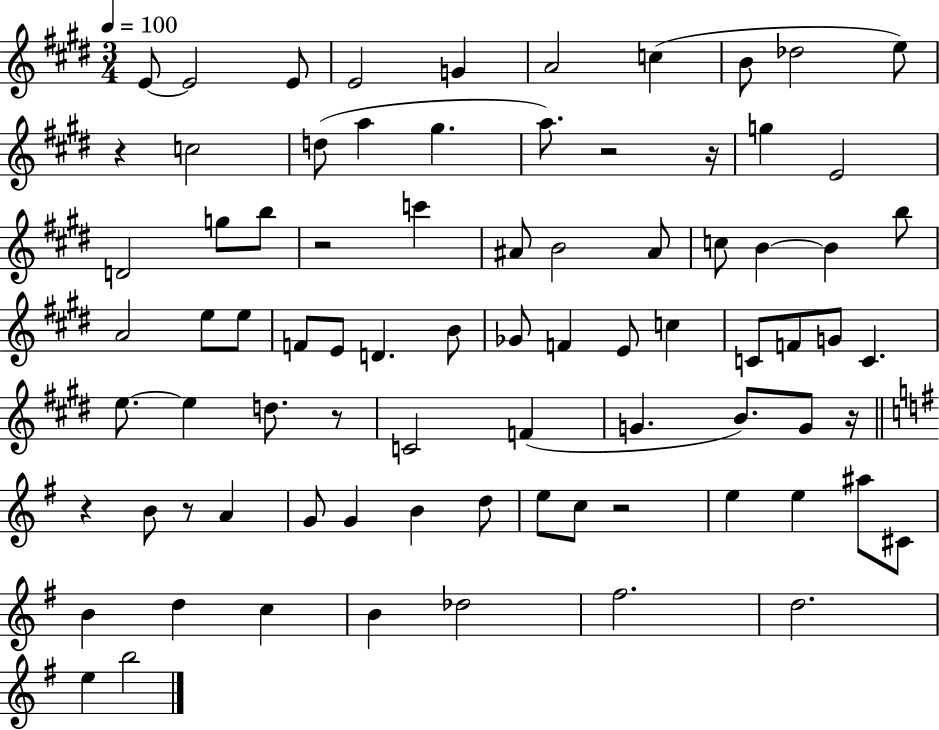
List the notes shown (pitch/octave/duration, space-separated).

E4/e E4/h E4/e E4/h G4/q A4/h C5/q B4/e Db5/h E5/e R/q C5/h D5/e A5/q G#5/q. A5/e. R/h R/s G5/q E4/h D4/h G5/e B5/e R/h C6/q A#4/e B4/h A#4/e C5/e B4/q B4/q B5/e A4/h E5/e E5/e F4/e E4/e D4/q. B4/e Gb4/e F4/q E4/e C5/q C4/e F4/e G4/e C4/q. E5/e. E5/q D5/e. R/e C4/h F4/q G4/q. B4/e. G4/e R/s R/q B4/e R/e A4/q G4/e G4/q B4/q D5/e E5/e C5/e R/h E5/q E5/q A#5/e C#4/e B4/q D5/q C5/q B4/q Db5/h F#5/h. D5/h. E5/q B5/h